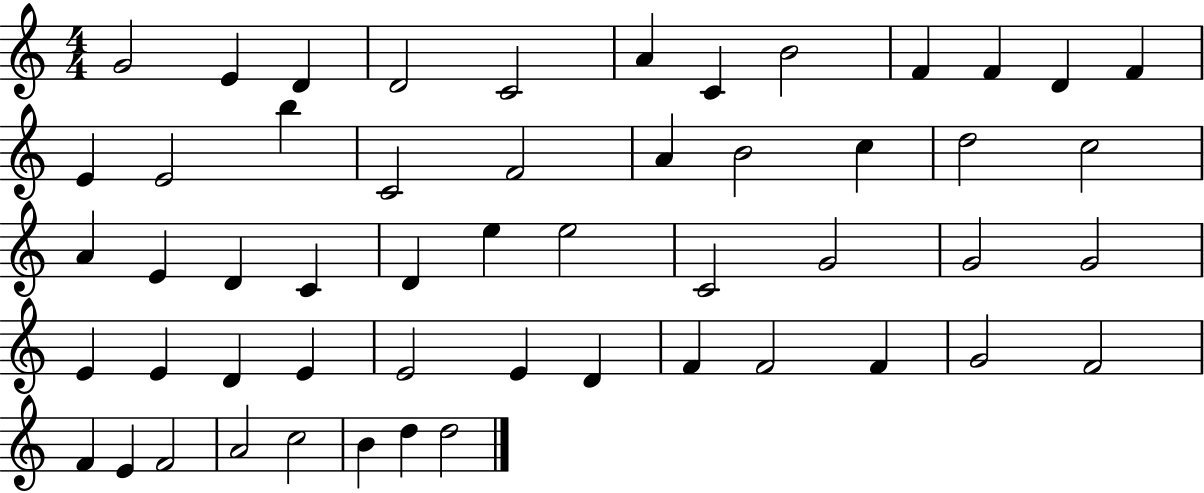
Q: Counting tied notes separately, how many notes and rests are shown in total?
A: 53